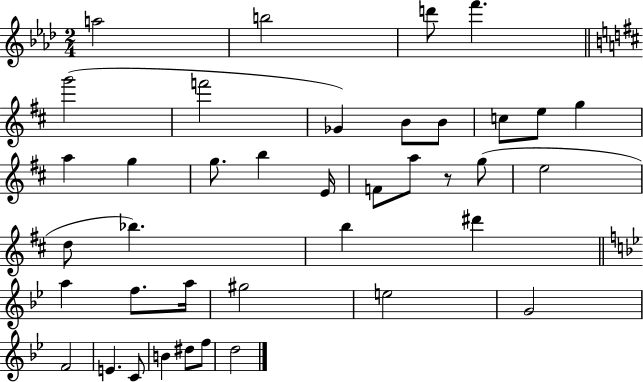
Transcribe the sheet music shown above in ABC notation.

X:1
T:
M:2/4
L:1/8
K:Ab
=a4 | =b4 | =d' f'3 ||
K:Bm
(g'4 | =f'4 | _G2) B B | =c e g2 |
a2 g2 | g3/2 b2 E/2 | =F a z (g | e4 |
d _b3) | b2 ^d'2 ||
K:Gm
a2 f3/2 a/2 | ^g4 | =e4 | G4 |
F4 | =E3 C | =B2 ^d f | d4 |]